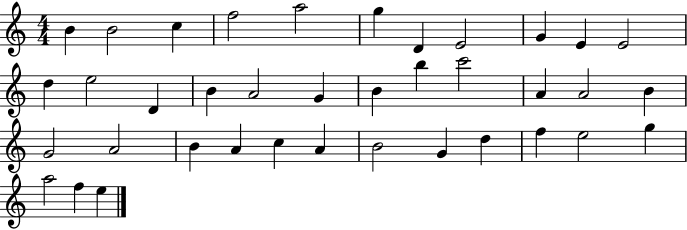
{
  \clef treble
  \numericTimeSignature
  \time 4/4
  \key c \major
  b'4 b'2 c''4 | f''2 a''2 | g''4 d'4 e'2 | g'4 e'4 e'2 | \break d''4 e''2 d'4 | b'4 a'2 g'4 | b'4 b''4 c'''2 | a'4 a'2 b'4 | \break g'2 a'2 | b'4 a'4 c''4 a'4 | b'2 g'4 d''4 | f''4 e''2 g''4 | \break a''2 f''4 e''4 | \bar "|."
}